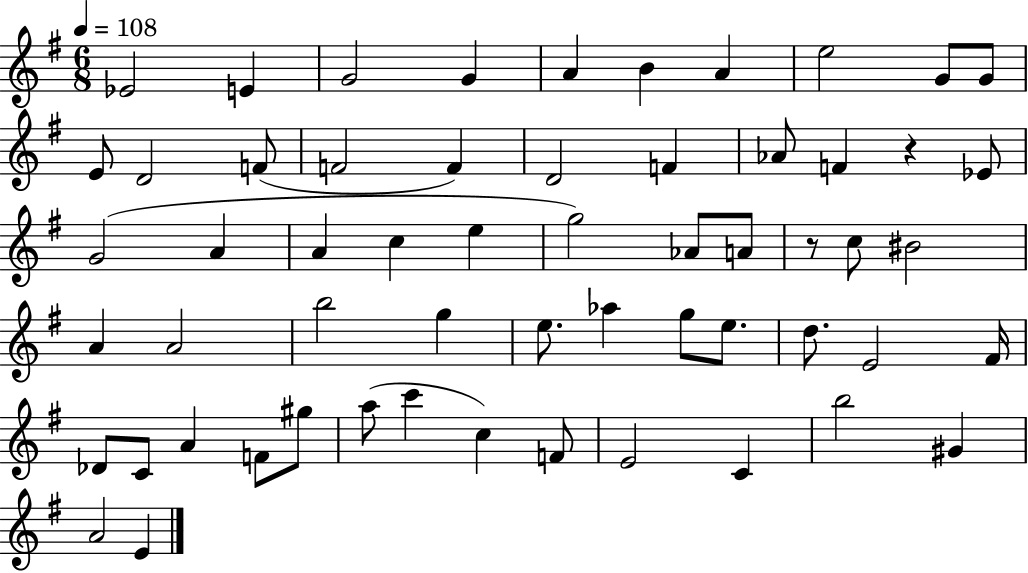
X:1
T:
M:6/8
L:1/8
Q:1/4=108
K:G
_E4 =E2 | G4 G2 | A2 B2 A2 | e4 G G |
E D4 (=F | =F4 =F2) | D4 =F2 | _A =F2 z2 _E |
(G4 A2 | A2 c2 e2 | g4) _A =A | z c ^B4 |
A2 A4 | b4 g2 | e3/2 _a2 g e3/2 | d3/2 E4 F/2 |
_D C A2 =F ^g | (a c'2 c2) =F | E4 C2 | b4 ^G2 |
A4 E2 |]